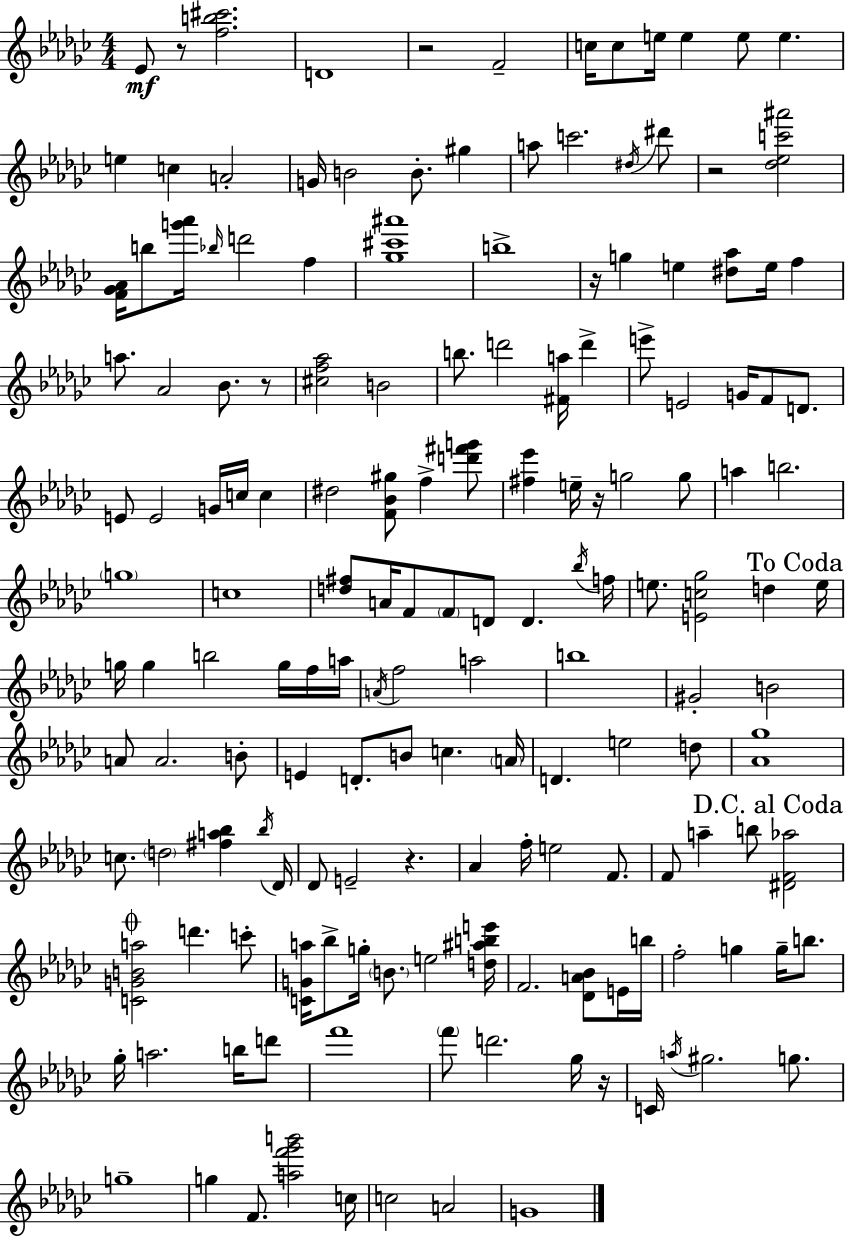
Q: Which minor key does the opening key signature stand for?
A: Eb minor